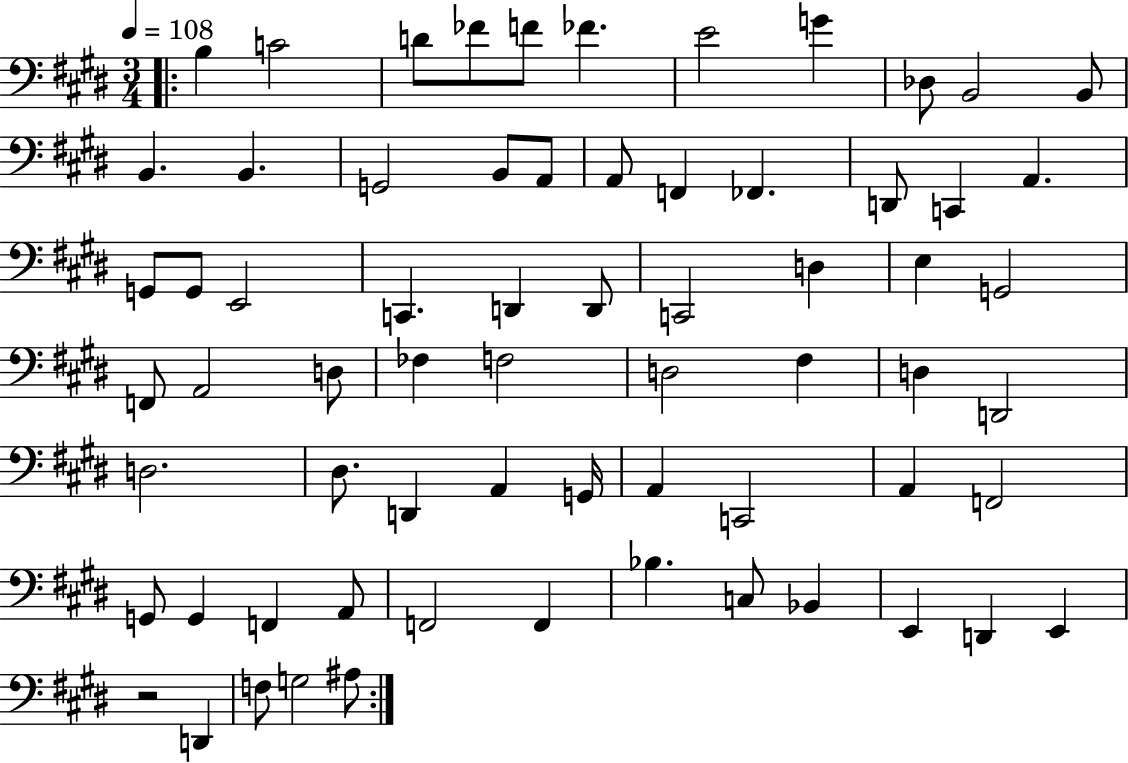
B3/q C4/h D4/e Fb4/e F4/e Fb4/q. E4/h G4/q Db3/e B2/h B2/e B2/q. B2/q. G2/h B2/e A2/e A2/e F2/q Fb2/q. D2/e C2/q A2/q. G2/e G2/e E2/h C2/q. D2/q D2/e C2/h D3/q E3/q G2/h F2/e A2/h D3/e Fb3/q F3/h D3/h F#3/q D3/q D2/h D3/h. D#3/e. D2/q A2/q G2/s A2/q C2/h A2/q F2/h G2/e G2/q F2/q A2/e F2/h F2/q Bb3/q. C3/e Bb2/q E2/q D2/q E2/q R/h D2/q F3/e G3/h A#3/e